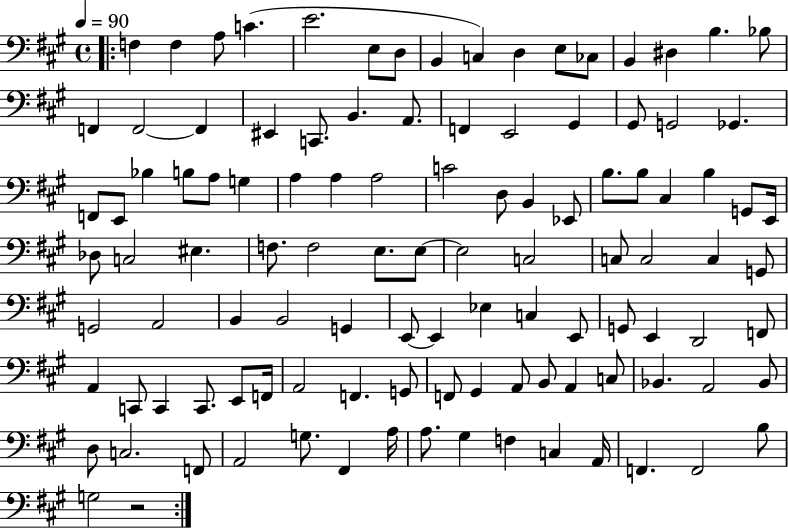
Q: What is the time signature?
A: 4/4